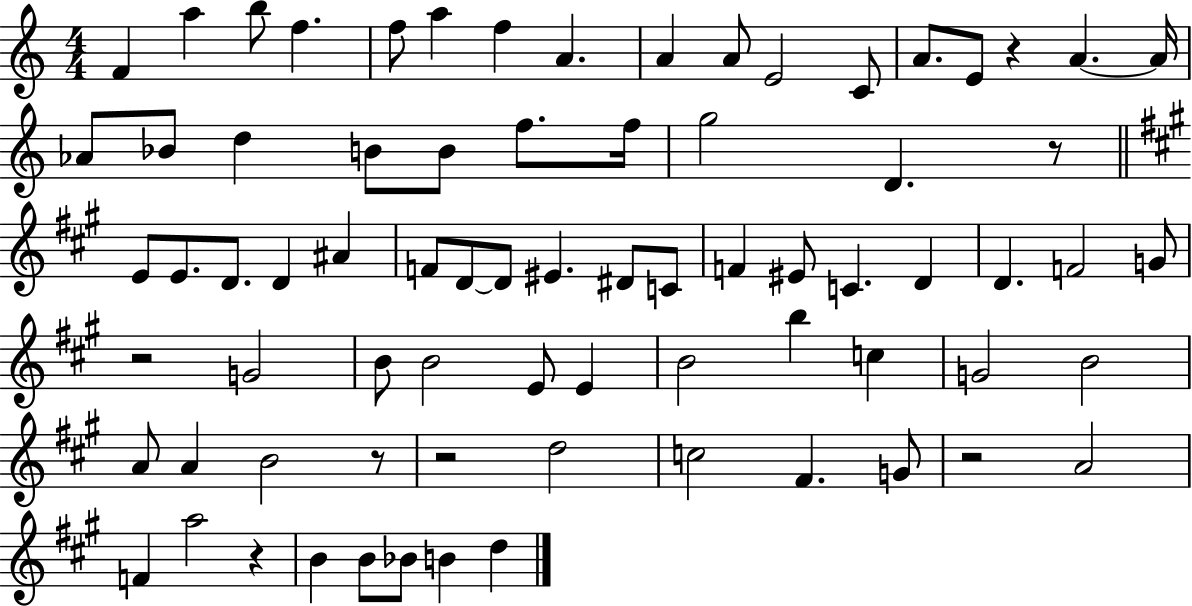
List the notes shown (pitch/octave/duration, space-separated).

F4/q A5/q B5/e F5/q. F5/e A5/q F5/q A4/q. A4/q A4/e E4/h C4/e A4/e. E4/e R/q A4/q. A4/s Ab4/e Bb4/e D5/q B4/e B4/e F5/e. F5/s G5/h D4/q. R/e E4/e E4/e. D4/e. D4/q A#4/q F4/e D4/e D4/e E#4/q. D#4/e C4/e F4/q E#4/e C4/q. D4/q D4/q. F4/h G4/e R/h G4/h B4/e B4/h E4/e E4/q B4/h B5/q C5/q G4/h B4/h A4/e A4/q B4/h R/e R/h D5/h C5/h F#4/q. G4/e R/h A4/h F4/q A5/h R/q B4/q B4/e Bb4/e B4/q D5/q